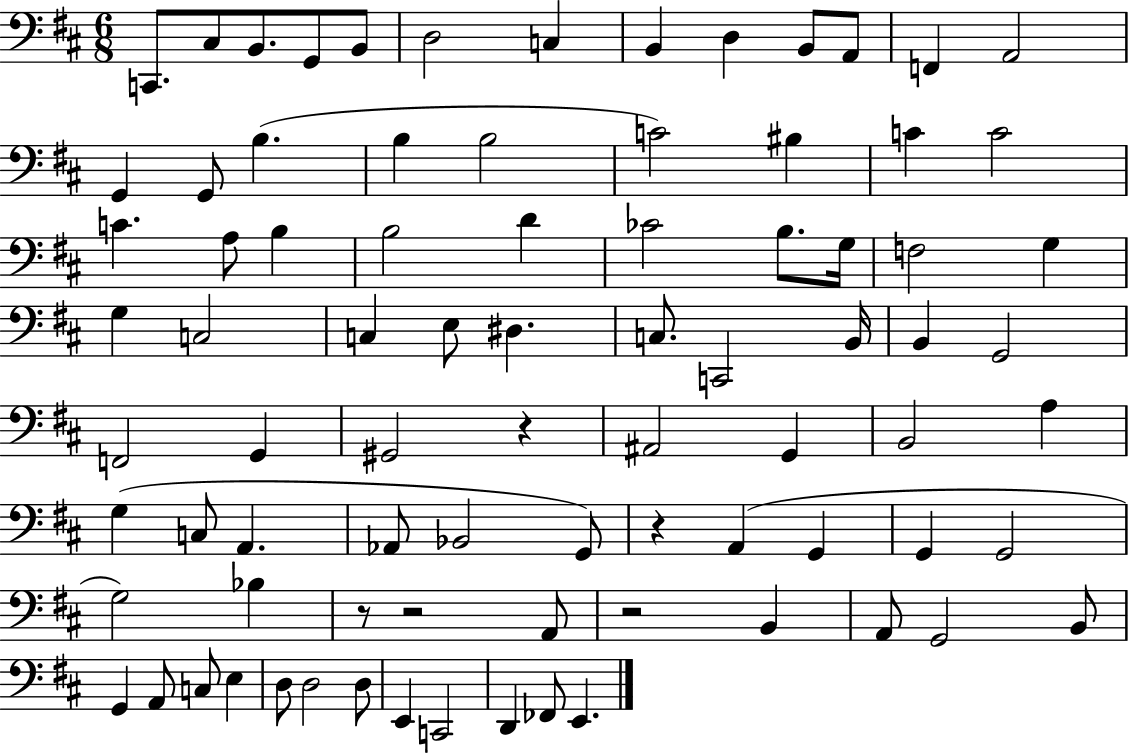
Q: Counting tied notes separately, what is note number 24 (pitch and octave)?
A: A3